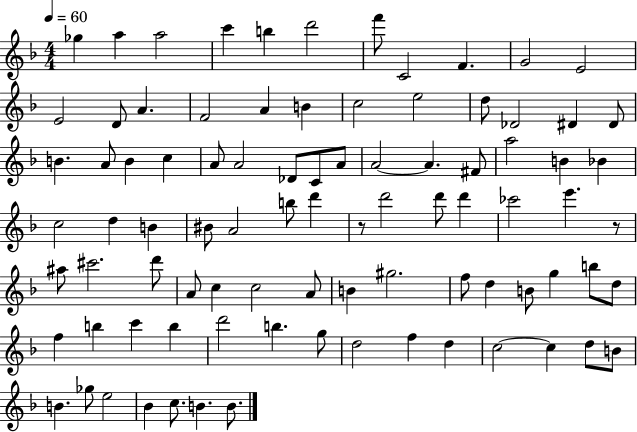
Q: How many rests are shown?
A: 2